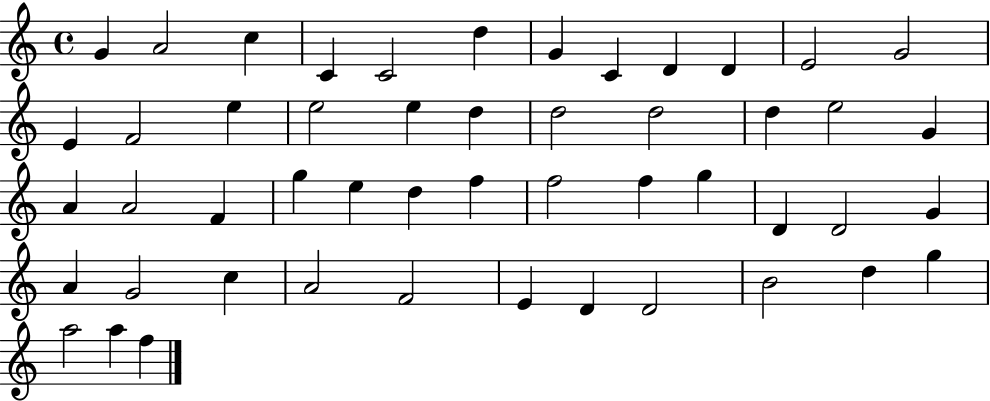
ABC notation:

X:1
T:
M:C
L:1/8
K:C
G2 A4 c2 | C2 C4 d2 | G2 C2 D2 D2 | E4 G4 |
E2 F4 e2 | e4 e2 d2 | d4 d4 | d2 e4 G2 |
A2 A4 F2 | g2 e2 d2 f2 | f4 f2 g2 | D2 D4 G2 |
A2 G4 c2 | A4 F4 | E2 D2 D4 | B4 d2 g2 |
a4 a2 f2 |]